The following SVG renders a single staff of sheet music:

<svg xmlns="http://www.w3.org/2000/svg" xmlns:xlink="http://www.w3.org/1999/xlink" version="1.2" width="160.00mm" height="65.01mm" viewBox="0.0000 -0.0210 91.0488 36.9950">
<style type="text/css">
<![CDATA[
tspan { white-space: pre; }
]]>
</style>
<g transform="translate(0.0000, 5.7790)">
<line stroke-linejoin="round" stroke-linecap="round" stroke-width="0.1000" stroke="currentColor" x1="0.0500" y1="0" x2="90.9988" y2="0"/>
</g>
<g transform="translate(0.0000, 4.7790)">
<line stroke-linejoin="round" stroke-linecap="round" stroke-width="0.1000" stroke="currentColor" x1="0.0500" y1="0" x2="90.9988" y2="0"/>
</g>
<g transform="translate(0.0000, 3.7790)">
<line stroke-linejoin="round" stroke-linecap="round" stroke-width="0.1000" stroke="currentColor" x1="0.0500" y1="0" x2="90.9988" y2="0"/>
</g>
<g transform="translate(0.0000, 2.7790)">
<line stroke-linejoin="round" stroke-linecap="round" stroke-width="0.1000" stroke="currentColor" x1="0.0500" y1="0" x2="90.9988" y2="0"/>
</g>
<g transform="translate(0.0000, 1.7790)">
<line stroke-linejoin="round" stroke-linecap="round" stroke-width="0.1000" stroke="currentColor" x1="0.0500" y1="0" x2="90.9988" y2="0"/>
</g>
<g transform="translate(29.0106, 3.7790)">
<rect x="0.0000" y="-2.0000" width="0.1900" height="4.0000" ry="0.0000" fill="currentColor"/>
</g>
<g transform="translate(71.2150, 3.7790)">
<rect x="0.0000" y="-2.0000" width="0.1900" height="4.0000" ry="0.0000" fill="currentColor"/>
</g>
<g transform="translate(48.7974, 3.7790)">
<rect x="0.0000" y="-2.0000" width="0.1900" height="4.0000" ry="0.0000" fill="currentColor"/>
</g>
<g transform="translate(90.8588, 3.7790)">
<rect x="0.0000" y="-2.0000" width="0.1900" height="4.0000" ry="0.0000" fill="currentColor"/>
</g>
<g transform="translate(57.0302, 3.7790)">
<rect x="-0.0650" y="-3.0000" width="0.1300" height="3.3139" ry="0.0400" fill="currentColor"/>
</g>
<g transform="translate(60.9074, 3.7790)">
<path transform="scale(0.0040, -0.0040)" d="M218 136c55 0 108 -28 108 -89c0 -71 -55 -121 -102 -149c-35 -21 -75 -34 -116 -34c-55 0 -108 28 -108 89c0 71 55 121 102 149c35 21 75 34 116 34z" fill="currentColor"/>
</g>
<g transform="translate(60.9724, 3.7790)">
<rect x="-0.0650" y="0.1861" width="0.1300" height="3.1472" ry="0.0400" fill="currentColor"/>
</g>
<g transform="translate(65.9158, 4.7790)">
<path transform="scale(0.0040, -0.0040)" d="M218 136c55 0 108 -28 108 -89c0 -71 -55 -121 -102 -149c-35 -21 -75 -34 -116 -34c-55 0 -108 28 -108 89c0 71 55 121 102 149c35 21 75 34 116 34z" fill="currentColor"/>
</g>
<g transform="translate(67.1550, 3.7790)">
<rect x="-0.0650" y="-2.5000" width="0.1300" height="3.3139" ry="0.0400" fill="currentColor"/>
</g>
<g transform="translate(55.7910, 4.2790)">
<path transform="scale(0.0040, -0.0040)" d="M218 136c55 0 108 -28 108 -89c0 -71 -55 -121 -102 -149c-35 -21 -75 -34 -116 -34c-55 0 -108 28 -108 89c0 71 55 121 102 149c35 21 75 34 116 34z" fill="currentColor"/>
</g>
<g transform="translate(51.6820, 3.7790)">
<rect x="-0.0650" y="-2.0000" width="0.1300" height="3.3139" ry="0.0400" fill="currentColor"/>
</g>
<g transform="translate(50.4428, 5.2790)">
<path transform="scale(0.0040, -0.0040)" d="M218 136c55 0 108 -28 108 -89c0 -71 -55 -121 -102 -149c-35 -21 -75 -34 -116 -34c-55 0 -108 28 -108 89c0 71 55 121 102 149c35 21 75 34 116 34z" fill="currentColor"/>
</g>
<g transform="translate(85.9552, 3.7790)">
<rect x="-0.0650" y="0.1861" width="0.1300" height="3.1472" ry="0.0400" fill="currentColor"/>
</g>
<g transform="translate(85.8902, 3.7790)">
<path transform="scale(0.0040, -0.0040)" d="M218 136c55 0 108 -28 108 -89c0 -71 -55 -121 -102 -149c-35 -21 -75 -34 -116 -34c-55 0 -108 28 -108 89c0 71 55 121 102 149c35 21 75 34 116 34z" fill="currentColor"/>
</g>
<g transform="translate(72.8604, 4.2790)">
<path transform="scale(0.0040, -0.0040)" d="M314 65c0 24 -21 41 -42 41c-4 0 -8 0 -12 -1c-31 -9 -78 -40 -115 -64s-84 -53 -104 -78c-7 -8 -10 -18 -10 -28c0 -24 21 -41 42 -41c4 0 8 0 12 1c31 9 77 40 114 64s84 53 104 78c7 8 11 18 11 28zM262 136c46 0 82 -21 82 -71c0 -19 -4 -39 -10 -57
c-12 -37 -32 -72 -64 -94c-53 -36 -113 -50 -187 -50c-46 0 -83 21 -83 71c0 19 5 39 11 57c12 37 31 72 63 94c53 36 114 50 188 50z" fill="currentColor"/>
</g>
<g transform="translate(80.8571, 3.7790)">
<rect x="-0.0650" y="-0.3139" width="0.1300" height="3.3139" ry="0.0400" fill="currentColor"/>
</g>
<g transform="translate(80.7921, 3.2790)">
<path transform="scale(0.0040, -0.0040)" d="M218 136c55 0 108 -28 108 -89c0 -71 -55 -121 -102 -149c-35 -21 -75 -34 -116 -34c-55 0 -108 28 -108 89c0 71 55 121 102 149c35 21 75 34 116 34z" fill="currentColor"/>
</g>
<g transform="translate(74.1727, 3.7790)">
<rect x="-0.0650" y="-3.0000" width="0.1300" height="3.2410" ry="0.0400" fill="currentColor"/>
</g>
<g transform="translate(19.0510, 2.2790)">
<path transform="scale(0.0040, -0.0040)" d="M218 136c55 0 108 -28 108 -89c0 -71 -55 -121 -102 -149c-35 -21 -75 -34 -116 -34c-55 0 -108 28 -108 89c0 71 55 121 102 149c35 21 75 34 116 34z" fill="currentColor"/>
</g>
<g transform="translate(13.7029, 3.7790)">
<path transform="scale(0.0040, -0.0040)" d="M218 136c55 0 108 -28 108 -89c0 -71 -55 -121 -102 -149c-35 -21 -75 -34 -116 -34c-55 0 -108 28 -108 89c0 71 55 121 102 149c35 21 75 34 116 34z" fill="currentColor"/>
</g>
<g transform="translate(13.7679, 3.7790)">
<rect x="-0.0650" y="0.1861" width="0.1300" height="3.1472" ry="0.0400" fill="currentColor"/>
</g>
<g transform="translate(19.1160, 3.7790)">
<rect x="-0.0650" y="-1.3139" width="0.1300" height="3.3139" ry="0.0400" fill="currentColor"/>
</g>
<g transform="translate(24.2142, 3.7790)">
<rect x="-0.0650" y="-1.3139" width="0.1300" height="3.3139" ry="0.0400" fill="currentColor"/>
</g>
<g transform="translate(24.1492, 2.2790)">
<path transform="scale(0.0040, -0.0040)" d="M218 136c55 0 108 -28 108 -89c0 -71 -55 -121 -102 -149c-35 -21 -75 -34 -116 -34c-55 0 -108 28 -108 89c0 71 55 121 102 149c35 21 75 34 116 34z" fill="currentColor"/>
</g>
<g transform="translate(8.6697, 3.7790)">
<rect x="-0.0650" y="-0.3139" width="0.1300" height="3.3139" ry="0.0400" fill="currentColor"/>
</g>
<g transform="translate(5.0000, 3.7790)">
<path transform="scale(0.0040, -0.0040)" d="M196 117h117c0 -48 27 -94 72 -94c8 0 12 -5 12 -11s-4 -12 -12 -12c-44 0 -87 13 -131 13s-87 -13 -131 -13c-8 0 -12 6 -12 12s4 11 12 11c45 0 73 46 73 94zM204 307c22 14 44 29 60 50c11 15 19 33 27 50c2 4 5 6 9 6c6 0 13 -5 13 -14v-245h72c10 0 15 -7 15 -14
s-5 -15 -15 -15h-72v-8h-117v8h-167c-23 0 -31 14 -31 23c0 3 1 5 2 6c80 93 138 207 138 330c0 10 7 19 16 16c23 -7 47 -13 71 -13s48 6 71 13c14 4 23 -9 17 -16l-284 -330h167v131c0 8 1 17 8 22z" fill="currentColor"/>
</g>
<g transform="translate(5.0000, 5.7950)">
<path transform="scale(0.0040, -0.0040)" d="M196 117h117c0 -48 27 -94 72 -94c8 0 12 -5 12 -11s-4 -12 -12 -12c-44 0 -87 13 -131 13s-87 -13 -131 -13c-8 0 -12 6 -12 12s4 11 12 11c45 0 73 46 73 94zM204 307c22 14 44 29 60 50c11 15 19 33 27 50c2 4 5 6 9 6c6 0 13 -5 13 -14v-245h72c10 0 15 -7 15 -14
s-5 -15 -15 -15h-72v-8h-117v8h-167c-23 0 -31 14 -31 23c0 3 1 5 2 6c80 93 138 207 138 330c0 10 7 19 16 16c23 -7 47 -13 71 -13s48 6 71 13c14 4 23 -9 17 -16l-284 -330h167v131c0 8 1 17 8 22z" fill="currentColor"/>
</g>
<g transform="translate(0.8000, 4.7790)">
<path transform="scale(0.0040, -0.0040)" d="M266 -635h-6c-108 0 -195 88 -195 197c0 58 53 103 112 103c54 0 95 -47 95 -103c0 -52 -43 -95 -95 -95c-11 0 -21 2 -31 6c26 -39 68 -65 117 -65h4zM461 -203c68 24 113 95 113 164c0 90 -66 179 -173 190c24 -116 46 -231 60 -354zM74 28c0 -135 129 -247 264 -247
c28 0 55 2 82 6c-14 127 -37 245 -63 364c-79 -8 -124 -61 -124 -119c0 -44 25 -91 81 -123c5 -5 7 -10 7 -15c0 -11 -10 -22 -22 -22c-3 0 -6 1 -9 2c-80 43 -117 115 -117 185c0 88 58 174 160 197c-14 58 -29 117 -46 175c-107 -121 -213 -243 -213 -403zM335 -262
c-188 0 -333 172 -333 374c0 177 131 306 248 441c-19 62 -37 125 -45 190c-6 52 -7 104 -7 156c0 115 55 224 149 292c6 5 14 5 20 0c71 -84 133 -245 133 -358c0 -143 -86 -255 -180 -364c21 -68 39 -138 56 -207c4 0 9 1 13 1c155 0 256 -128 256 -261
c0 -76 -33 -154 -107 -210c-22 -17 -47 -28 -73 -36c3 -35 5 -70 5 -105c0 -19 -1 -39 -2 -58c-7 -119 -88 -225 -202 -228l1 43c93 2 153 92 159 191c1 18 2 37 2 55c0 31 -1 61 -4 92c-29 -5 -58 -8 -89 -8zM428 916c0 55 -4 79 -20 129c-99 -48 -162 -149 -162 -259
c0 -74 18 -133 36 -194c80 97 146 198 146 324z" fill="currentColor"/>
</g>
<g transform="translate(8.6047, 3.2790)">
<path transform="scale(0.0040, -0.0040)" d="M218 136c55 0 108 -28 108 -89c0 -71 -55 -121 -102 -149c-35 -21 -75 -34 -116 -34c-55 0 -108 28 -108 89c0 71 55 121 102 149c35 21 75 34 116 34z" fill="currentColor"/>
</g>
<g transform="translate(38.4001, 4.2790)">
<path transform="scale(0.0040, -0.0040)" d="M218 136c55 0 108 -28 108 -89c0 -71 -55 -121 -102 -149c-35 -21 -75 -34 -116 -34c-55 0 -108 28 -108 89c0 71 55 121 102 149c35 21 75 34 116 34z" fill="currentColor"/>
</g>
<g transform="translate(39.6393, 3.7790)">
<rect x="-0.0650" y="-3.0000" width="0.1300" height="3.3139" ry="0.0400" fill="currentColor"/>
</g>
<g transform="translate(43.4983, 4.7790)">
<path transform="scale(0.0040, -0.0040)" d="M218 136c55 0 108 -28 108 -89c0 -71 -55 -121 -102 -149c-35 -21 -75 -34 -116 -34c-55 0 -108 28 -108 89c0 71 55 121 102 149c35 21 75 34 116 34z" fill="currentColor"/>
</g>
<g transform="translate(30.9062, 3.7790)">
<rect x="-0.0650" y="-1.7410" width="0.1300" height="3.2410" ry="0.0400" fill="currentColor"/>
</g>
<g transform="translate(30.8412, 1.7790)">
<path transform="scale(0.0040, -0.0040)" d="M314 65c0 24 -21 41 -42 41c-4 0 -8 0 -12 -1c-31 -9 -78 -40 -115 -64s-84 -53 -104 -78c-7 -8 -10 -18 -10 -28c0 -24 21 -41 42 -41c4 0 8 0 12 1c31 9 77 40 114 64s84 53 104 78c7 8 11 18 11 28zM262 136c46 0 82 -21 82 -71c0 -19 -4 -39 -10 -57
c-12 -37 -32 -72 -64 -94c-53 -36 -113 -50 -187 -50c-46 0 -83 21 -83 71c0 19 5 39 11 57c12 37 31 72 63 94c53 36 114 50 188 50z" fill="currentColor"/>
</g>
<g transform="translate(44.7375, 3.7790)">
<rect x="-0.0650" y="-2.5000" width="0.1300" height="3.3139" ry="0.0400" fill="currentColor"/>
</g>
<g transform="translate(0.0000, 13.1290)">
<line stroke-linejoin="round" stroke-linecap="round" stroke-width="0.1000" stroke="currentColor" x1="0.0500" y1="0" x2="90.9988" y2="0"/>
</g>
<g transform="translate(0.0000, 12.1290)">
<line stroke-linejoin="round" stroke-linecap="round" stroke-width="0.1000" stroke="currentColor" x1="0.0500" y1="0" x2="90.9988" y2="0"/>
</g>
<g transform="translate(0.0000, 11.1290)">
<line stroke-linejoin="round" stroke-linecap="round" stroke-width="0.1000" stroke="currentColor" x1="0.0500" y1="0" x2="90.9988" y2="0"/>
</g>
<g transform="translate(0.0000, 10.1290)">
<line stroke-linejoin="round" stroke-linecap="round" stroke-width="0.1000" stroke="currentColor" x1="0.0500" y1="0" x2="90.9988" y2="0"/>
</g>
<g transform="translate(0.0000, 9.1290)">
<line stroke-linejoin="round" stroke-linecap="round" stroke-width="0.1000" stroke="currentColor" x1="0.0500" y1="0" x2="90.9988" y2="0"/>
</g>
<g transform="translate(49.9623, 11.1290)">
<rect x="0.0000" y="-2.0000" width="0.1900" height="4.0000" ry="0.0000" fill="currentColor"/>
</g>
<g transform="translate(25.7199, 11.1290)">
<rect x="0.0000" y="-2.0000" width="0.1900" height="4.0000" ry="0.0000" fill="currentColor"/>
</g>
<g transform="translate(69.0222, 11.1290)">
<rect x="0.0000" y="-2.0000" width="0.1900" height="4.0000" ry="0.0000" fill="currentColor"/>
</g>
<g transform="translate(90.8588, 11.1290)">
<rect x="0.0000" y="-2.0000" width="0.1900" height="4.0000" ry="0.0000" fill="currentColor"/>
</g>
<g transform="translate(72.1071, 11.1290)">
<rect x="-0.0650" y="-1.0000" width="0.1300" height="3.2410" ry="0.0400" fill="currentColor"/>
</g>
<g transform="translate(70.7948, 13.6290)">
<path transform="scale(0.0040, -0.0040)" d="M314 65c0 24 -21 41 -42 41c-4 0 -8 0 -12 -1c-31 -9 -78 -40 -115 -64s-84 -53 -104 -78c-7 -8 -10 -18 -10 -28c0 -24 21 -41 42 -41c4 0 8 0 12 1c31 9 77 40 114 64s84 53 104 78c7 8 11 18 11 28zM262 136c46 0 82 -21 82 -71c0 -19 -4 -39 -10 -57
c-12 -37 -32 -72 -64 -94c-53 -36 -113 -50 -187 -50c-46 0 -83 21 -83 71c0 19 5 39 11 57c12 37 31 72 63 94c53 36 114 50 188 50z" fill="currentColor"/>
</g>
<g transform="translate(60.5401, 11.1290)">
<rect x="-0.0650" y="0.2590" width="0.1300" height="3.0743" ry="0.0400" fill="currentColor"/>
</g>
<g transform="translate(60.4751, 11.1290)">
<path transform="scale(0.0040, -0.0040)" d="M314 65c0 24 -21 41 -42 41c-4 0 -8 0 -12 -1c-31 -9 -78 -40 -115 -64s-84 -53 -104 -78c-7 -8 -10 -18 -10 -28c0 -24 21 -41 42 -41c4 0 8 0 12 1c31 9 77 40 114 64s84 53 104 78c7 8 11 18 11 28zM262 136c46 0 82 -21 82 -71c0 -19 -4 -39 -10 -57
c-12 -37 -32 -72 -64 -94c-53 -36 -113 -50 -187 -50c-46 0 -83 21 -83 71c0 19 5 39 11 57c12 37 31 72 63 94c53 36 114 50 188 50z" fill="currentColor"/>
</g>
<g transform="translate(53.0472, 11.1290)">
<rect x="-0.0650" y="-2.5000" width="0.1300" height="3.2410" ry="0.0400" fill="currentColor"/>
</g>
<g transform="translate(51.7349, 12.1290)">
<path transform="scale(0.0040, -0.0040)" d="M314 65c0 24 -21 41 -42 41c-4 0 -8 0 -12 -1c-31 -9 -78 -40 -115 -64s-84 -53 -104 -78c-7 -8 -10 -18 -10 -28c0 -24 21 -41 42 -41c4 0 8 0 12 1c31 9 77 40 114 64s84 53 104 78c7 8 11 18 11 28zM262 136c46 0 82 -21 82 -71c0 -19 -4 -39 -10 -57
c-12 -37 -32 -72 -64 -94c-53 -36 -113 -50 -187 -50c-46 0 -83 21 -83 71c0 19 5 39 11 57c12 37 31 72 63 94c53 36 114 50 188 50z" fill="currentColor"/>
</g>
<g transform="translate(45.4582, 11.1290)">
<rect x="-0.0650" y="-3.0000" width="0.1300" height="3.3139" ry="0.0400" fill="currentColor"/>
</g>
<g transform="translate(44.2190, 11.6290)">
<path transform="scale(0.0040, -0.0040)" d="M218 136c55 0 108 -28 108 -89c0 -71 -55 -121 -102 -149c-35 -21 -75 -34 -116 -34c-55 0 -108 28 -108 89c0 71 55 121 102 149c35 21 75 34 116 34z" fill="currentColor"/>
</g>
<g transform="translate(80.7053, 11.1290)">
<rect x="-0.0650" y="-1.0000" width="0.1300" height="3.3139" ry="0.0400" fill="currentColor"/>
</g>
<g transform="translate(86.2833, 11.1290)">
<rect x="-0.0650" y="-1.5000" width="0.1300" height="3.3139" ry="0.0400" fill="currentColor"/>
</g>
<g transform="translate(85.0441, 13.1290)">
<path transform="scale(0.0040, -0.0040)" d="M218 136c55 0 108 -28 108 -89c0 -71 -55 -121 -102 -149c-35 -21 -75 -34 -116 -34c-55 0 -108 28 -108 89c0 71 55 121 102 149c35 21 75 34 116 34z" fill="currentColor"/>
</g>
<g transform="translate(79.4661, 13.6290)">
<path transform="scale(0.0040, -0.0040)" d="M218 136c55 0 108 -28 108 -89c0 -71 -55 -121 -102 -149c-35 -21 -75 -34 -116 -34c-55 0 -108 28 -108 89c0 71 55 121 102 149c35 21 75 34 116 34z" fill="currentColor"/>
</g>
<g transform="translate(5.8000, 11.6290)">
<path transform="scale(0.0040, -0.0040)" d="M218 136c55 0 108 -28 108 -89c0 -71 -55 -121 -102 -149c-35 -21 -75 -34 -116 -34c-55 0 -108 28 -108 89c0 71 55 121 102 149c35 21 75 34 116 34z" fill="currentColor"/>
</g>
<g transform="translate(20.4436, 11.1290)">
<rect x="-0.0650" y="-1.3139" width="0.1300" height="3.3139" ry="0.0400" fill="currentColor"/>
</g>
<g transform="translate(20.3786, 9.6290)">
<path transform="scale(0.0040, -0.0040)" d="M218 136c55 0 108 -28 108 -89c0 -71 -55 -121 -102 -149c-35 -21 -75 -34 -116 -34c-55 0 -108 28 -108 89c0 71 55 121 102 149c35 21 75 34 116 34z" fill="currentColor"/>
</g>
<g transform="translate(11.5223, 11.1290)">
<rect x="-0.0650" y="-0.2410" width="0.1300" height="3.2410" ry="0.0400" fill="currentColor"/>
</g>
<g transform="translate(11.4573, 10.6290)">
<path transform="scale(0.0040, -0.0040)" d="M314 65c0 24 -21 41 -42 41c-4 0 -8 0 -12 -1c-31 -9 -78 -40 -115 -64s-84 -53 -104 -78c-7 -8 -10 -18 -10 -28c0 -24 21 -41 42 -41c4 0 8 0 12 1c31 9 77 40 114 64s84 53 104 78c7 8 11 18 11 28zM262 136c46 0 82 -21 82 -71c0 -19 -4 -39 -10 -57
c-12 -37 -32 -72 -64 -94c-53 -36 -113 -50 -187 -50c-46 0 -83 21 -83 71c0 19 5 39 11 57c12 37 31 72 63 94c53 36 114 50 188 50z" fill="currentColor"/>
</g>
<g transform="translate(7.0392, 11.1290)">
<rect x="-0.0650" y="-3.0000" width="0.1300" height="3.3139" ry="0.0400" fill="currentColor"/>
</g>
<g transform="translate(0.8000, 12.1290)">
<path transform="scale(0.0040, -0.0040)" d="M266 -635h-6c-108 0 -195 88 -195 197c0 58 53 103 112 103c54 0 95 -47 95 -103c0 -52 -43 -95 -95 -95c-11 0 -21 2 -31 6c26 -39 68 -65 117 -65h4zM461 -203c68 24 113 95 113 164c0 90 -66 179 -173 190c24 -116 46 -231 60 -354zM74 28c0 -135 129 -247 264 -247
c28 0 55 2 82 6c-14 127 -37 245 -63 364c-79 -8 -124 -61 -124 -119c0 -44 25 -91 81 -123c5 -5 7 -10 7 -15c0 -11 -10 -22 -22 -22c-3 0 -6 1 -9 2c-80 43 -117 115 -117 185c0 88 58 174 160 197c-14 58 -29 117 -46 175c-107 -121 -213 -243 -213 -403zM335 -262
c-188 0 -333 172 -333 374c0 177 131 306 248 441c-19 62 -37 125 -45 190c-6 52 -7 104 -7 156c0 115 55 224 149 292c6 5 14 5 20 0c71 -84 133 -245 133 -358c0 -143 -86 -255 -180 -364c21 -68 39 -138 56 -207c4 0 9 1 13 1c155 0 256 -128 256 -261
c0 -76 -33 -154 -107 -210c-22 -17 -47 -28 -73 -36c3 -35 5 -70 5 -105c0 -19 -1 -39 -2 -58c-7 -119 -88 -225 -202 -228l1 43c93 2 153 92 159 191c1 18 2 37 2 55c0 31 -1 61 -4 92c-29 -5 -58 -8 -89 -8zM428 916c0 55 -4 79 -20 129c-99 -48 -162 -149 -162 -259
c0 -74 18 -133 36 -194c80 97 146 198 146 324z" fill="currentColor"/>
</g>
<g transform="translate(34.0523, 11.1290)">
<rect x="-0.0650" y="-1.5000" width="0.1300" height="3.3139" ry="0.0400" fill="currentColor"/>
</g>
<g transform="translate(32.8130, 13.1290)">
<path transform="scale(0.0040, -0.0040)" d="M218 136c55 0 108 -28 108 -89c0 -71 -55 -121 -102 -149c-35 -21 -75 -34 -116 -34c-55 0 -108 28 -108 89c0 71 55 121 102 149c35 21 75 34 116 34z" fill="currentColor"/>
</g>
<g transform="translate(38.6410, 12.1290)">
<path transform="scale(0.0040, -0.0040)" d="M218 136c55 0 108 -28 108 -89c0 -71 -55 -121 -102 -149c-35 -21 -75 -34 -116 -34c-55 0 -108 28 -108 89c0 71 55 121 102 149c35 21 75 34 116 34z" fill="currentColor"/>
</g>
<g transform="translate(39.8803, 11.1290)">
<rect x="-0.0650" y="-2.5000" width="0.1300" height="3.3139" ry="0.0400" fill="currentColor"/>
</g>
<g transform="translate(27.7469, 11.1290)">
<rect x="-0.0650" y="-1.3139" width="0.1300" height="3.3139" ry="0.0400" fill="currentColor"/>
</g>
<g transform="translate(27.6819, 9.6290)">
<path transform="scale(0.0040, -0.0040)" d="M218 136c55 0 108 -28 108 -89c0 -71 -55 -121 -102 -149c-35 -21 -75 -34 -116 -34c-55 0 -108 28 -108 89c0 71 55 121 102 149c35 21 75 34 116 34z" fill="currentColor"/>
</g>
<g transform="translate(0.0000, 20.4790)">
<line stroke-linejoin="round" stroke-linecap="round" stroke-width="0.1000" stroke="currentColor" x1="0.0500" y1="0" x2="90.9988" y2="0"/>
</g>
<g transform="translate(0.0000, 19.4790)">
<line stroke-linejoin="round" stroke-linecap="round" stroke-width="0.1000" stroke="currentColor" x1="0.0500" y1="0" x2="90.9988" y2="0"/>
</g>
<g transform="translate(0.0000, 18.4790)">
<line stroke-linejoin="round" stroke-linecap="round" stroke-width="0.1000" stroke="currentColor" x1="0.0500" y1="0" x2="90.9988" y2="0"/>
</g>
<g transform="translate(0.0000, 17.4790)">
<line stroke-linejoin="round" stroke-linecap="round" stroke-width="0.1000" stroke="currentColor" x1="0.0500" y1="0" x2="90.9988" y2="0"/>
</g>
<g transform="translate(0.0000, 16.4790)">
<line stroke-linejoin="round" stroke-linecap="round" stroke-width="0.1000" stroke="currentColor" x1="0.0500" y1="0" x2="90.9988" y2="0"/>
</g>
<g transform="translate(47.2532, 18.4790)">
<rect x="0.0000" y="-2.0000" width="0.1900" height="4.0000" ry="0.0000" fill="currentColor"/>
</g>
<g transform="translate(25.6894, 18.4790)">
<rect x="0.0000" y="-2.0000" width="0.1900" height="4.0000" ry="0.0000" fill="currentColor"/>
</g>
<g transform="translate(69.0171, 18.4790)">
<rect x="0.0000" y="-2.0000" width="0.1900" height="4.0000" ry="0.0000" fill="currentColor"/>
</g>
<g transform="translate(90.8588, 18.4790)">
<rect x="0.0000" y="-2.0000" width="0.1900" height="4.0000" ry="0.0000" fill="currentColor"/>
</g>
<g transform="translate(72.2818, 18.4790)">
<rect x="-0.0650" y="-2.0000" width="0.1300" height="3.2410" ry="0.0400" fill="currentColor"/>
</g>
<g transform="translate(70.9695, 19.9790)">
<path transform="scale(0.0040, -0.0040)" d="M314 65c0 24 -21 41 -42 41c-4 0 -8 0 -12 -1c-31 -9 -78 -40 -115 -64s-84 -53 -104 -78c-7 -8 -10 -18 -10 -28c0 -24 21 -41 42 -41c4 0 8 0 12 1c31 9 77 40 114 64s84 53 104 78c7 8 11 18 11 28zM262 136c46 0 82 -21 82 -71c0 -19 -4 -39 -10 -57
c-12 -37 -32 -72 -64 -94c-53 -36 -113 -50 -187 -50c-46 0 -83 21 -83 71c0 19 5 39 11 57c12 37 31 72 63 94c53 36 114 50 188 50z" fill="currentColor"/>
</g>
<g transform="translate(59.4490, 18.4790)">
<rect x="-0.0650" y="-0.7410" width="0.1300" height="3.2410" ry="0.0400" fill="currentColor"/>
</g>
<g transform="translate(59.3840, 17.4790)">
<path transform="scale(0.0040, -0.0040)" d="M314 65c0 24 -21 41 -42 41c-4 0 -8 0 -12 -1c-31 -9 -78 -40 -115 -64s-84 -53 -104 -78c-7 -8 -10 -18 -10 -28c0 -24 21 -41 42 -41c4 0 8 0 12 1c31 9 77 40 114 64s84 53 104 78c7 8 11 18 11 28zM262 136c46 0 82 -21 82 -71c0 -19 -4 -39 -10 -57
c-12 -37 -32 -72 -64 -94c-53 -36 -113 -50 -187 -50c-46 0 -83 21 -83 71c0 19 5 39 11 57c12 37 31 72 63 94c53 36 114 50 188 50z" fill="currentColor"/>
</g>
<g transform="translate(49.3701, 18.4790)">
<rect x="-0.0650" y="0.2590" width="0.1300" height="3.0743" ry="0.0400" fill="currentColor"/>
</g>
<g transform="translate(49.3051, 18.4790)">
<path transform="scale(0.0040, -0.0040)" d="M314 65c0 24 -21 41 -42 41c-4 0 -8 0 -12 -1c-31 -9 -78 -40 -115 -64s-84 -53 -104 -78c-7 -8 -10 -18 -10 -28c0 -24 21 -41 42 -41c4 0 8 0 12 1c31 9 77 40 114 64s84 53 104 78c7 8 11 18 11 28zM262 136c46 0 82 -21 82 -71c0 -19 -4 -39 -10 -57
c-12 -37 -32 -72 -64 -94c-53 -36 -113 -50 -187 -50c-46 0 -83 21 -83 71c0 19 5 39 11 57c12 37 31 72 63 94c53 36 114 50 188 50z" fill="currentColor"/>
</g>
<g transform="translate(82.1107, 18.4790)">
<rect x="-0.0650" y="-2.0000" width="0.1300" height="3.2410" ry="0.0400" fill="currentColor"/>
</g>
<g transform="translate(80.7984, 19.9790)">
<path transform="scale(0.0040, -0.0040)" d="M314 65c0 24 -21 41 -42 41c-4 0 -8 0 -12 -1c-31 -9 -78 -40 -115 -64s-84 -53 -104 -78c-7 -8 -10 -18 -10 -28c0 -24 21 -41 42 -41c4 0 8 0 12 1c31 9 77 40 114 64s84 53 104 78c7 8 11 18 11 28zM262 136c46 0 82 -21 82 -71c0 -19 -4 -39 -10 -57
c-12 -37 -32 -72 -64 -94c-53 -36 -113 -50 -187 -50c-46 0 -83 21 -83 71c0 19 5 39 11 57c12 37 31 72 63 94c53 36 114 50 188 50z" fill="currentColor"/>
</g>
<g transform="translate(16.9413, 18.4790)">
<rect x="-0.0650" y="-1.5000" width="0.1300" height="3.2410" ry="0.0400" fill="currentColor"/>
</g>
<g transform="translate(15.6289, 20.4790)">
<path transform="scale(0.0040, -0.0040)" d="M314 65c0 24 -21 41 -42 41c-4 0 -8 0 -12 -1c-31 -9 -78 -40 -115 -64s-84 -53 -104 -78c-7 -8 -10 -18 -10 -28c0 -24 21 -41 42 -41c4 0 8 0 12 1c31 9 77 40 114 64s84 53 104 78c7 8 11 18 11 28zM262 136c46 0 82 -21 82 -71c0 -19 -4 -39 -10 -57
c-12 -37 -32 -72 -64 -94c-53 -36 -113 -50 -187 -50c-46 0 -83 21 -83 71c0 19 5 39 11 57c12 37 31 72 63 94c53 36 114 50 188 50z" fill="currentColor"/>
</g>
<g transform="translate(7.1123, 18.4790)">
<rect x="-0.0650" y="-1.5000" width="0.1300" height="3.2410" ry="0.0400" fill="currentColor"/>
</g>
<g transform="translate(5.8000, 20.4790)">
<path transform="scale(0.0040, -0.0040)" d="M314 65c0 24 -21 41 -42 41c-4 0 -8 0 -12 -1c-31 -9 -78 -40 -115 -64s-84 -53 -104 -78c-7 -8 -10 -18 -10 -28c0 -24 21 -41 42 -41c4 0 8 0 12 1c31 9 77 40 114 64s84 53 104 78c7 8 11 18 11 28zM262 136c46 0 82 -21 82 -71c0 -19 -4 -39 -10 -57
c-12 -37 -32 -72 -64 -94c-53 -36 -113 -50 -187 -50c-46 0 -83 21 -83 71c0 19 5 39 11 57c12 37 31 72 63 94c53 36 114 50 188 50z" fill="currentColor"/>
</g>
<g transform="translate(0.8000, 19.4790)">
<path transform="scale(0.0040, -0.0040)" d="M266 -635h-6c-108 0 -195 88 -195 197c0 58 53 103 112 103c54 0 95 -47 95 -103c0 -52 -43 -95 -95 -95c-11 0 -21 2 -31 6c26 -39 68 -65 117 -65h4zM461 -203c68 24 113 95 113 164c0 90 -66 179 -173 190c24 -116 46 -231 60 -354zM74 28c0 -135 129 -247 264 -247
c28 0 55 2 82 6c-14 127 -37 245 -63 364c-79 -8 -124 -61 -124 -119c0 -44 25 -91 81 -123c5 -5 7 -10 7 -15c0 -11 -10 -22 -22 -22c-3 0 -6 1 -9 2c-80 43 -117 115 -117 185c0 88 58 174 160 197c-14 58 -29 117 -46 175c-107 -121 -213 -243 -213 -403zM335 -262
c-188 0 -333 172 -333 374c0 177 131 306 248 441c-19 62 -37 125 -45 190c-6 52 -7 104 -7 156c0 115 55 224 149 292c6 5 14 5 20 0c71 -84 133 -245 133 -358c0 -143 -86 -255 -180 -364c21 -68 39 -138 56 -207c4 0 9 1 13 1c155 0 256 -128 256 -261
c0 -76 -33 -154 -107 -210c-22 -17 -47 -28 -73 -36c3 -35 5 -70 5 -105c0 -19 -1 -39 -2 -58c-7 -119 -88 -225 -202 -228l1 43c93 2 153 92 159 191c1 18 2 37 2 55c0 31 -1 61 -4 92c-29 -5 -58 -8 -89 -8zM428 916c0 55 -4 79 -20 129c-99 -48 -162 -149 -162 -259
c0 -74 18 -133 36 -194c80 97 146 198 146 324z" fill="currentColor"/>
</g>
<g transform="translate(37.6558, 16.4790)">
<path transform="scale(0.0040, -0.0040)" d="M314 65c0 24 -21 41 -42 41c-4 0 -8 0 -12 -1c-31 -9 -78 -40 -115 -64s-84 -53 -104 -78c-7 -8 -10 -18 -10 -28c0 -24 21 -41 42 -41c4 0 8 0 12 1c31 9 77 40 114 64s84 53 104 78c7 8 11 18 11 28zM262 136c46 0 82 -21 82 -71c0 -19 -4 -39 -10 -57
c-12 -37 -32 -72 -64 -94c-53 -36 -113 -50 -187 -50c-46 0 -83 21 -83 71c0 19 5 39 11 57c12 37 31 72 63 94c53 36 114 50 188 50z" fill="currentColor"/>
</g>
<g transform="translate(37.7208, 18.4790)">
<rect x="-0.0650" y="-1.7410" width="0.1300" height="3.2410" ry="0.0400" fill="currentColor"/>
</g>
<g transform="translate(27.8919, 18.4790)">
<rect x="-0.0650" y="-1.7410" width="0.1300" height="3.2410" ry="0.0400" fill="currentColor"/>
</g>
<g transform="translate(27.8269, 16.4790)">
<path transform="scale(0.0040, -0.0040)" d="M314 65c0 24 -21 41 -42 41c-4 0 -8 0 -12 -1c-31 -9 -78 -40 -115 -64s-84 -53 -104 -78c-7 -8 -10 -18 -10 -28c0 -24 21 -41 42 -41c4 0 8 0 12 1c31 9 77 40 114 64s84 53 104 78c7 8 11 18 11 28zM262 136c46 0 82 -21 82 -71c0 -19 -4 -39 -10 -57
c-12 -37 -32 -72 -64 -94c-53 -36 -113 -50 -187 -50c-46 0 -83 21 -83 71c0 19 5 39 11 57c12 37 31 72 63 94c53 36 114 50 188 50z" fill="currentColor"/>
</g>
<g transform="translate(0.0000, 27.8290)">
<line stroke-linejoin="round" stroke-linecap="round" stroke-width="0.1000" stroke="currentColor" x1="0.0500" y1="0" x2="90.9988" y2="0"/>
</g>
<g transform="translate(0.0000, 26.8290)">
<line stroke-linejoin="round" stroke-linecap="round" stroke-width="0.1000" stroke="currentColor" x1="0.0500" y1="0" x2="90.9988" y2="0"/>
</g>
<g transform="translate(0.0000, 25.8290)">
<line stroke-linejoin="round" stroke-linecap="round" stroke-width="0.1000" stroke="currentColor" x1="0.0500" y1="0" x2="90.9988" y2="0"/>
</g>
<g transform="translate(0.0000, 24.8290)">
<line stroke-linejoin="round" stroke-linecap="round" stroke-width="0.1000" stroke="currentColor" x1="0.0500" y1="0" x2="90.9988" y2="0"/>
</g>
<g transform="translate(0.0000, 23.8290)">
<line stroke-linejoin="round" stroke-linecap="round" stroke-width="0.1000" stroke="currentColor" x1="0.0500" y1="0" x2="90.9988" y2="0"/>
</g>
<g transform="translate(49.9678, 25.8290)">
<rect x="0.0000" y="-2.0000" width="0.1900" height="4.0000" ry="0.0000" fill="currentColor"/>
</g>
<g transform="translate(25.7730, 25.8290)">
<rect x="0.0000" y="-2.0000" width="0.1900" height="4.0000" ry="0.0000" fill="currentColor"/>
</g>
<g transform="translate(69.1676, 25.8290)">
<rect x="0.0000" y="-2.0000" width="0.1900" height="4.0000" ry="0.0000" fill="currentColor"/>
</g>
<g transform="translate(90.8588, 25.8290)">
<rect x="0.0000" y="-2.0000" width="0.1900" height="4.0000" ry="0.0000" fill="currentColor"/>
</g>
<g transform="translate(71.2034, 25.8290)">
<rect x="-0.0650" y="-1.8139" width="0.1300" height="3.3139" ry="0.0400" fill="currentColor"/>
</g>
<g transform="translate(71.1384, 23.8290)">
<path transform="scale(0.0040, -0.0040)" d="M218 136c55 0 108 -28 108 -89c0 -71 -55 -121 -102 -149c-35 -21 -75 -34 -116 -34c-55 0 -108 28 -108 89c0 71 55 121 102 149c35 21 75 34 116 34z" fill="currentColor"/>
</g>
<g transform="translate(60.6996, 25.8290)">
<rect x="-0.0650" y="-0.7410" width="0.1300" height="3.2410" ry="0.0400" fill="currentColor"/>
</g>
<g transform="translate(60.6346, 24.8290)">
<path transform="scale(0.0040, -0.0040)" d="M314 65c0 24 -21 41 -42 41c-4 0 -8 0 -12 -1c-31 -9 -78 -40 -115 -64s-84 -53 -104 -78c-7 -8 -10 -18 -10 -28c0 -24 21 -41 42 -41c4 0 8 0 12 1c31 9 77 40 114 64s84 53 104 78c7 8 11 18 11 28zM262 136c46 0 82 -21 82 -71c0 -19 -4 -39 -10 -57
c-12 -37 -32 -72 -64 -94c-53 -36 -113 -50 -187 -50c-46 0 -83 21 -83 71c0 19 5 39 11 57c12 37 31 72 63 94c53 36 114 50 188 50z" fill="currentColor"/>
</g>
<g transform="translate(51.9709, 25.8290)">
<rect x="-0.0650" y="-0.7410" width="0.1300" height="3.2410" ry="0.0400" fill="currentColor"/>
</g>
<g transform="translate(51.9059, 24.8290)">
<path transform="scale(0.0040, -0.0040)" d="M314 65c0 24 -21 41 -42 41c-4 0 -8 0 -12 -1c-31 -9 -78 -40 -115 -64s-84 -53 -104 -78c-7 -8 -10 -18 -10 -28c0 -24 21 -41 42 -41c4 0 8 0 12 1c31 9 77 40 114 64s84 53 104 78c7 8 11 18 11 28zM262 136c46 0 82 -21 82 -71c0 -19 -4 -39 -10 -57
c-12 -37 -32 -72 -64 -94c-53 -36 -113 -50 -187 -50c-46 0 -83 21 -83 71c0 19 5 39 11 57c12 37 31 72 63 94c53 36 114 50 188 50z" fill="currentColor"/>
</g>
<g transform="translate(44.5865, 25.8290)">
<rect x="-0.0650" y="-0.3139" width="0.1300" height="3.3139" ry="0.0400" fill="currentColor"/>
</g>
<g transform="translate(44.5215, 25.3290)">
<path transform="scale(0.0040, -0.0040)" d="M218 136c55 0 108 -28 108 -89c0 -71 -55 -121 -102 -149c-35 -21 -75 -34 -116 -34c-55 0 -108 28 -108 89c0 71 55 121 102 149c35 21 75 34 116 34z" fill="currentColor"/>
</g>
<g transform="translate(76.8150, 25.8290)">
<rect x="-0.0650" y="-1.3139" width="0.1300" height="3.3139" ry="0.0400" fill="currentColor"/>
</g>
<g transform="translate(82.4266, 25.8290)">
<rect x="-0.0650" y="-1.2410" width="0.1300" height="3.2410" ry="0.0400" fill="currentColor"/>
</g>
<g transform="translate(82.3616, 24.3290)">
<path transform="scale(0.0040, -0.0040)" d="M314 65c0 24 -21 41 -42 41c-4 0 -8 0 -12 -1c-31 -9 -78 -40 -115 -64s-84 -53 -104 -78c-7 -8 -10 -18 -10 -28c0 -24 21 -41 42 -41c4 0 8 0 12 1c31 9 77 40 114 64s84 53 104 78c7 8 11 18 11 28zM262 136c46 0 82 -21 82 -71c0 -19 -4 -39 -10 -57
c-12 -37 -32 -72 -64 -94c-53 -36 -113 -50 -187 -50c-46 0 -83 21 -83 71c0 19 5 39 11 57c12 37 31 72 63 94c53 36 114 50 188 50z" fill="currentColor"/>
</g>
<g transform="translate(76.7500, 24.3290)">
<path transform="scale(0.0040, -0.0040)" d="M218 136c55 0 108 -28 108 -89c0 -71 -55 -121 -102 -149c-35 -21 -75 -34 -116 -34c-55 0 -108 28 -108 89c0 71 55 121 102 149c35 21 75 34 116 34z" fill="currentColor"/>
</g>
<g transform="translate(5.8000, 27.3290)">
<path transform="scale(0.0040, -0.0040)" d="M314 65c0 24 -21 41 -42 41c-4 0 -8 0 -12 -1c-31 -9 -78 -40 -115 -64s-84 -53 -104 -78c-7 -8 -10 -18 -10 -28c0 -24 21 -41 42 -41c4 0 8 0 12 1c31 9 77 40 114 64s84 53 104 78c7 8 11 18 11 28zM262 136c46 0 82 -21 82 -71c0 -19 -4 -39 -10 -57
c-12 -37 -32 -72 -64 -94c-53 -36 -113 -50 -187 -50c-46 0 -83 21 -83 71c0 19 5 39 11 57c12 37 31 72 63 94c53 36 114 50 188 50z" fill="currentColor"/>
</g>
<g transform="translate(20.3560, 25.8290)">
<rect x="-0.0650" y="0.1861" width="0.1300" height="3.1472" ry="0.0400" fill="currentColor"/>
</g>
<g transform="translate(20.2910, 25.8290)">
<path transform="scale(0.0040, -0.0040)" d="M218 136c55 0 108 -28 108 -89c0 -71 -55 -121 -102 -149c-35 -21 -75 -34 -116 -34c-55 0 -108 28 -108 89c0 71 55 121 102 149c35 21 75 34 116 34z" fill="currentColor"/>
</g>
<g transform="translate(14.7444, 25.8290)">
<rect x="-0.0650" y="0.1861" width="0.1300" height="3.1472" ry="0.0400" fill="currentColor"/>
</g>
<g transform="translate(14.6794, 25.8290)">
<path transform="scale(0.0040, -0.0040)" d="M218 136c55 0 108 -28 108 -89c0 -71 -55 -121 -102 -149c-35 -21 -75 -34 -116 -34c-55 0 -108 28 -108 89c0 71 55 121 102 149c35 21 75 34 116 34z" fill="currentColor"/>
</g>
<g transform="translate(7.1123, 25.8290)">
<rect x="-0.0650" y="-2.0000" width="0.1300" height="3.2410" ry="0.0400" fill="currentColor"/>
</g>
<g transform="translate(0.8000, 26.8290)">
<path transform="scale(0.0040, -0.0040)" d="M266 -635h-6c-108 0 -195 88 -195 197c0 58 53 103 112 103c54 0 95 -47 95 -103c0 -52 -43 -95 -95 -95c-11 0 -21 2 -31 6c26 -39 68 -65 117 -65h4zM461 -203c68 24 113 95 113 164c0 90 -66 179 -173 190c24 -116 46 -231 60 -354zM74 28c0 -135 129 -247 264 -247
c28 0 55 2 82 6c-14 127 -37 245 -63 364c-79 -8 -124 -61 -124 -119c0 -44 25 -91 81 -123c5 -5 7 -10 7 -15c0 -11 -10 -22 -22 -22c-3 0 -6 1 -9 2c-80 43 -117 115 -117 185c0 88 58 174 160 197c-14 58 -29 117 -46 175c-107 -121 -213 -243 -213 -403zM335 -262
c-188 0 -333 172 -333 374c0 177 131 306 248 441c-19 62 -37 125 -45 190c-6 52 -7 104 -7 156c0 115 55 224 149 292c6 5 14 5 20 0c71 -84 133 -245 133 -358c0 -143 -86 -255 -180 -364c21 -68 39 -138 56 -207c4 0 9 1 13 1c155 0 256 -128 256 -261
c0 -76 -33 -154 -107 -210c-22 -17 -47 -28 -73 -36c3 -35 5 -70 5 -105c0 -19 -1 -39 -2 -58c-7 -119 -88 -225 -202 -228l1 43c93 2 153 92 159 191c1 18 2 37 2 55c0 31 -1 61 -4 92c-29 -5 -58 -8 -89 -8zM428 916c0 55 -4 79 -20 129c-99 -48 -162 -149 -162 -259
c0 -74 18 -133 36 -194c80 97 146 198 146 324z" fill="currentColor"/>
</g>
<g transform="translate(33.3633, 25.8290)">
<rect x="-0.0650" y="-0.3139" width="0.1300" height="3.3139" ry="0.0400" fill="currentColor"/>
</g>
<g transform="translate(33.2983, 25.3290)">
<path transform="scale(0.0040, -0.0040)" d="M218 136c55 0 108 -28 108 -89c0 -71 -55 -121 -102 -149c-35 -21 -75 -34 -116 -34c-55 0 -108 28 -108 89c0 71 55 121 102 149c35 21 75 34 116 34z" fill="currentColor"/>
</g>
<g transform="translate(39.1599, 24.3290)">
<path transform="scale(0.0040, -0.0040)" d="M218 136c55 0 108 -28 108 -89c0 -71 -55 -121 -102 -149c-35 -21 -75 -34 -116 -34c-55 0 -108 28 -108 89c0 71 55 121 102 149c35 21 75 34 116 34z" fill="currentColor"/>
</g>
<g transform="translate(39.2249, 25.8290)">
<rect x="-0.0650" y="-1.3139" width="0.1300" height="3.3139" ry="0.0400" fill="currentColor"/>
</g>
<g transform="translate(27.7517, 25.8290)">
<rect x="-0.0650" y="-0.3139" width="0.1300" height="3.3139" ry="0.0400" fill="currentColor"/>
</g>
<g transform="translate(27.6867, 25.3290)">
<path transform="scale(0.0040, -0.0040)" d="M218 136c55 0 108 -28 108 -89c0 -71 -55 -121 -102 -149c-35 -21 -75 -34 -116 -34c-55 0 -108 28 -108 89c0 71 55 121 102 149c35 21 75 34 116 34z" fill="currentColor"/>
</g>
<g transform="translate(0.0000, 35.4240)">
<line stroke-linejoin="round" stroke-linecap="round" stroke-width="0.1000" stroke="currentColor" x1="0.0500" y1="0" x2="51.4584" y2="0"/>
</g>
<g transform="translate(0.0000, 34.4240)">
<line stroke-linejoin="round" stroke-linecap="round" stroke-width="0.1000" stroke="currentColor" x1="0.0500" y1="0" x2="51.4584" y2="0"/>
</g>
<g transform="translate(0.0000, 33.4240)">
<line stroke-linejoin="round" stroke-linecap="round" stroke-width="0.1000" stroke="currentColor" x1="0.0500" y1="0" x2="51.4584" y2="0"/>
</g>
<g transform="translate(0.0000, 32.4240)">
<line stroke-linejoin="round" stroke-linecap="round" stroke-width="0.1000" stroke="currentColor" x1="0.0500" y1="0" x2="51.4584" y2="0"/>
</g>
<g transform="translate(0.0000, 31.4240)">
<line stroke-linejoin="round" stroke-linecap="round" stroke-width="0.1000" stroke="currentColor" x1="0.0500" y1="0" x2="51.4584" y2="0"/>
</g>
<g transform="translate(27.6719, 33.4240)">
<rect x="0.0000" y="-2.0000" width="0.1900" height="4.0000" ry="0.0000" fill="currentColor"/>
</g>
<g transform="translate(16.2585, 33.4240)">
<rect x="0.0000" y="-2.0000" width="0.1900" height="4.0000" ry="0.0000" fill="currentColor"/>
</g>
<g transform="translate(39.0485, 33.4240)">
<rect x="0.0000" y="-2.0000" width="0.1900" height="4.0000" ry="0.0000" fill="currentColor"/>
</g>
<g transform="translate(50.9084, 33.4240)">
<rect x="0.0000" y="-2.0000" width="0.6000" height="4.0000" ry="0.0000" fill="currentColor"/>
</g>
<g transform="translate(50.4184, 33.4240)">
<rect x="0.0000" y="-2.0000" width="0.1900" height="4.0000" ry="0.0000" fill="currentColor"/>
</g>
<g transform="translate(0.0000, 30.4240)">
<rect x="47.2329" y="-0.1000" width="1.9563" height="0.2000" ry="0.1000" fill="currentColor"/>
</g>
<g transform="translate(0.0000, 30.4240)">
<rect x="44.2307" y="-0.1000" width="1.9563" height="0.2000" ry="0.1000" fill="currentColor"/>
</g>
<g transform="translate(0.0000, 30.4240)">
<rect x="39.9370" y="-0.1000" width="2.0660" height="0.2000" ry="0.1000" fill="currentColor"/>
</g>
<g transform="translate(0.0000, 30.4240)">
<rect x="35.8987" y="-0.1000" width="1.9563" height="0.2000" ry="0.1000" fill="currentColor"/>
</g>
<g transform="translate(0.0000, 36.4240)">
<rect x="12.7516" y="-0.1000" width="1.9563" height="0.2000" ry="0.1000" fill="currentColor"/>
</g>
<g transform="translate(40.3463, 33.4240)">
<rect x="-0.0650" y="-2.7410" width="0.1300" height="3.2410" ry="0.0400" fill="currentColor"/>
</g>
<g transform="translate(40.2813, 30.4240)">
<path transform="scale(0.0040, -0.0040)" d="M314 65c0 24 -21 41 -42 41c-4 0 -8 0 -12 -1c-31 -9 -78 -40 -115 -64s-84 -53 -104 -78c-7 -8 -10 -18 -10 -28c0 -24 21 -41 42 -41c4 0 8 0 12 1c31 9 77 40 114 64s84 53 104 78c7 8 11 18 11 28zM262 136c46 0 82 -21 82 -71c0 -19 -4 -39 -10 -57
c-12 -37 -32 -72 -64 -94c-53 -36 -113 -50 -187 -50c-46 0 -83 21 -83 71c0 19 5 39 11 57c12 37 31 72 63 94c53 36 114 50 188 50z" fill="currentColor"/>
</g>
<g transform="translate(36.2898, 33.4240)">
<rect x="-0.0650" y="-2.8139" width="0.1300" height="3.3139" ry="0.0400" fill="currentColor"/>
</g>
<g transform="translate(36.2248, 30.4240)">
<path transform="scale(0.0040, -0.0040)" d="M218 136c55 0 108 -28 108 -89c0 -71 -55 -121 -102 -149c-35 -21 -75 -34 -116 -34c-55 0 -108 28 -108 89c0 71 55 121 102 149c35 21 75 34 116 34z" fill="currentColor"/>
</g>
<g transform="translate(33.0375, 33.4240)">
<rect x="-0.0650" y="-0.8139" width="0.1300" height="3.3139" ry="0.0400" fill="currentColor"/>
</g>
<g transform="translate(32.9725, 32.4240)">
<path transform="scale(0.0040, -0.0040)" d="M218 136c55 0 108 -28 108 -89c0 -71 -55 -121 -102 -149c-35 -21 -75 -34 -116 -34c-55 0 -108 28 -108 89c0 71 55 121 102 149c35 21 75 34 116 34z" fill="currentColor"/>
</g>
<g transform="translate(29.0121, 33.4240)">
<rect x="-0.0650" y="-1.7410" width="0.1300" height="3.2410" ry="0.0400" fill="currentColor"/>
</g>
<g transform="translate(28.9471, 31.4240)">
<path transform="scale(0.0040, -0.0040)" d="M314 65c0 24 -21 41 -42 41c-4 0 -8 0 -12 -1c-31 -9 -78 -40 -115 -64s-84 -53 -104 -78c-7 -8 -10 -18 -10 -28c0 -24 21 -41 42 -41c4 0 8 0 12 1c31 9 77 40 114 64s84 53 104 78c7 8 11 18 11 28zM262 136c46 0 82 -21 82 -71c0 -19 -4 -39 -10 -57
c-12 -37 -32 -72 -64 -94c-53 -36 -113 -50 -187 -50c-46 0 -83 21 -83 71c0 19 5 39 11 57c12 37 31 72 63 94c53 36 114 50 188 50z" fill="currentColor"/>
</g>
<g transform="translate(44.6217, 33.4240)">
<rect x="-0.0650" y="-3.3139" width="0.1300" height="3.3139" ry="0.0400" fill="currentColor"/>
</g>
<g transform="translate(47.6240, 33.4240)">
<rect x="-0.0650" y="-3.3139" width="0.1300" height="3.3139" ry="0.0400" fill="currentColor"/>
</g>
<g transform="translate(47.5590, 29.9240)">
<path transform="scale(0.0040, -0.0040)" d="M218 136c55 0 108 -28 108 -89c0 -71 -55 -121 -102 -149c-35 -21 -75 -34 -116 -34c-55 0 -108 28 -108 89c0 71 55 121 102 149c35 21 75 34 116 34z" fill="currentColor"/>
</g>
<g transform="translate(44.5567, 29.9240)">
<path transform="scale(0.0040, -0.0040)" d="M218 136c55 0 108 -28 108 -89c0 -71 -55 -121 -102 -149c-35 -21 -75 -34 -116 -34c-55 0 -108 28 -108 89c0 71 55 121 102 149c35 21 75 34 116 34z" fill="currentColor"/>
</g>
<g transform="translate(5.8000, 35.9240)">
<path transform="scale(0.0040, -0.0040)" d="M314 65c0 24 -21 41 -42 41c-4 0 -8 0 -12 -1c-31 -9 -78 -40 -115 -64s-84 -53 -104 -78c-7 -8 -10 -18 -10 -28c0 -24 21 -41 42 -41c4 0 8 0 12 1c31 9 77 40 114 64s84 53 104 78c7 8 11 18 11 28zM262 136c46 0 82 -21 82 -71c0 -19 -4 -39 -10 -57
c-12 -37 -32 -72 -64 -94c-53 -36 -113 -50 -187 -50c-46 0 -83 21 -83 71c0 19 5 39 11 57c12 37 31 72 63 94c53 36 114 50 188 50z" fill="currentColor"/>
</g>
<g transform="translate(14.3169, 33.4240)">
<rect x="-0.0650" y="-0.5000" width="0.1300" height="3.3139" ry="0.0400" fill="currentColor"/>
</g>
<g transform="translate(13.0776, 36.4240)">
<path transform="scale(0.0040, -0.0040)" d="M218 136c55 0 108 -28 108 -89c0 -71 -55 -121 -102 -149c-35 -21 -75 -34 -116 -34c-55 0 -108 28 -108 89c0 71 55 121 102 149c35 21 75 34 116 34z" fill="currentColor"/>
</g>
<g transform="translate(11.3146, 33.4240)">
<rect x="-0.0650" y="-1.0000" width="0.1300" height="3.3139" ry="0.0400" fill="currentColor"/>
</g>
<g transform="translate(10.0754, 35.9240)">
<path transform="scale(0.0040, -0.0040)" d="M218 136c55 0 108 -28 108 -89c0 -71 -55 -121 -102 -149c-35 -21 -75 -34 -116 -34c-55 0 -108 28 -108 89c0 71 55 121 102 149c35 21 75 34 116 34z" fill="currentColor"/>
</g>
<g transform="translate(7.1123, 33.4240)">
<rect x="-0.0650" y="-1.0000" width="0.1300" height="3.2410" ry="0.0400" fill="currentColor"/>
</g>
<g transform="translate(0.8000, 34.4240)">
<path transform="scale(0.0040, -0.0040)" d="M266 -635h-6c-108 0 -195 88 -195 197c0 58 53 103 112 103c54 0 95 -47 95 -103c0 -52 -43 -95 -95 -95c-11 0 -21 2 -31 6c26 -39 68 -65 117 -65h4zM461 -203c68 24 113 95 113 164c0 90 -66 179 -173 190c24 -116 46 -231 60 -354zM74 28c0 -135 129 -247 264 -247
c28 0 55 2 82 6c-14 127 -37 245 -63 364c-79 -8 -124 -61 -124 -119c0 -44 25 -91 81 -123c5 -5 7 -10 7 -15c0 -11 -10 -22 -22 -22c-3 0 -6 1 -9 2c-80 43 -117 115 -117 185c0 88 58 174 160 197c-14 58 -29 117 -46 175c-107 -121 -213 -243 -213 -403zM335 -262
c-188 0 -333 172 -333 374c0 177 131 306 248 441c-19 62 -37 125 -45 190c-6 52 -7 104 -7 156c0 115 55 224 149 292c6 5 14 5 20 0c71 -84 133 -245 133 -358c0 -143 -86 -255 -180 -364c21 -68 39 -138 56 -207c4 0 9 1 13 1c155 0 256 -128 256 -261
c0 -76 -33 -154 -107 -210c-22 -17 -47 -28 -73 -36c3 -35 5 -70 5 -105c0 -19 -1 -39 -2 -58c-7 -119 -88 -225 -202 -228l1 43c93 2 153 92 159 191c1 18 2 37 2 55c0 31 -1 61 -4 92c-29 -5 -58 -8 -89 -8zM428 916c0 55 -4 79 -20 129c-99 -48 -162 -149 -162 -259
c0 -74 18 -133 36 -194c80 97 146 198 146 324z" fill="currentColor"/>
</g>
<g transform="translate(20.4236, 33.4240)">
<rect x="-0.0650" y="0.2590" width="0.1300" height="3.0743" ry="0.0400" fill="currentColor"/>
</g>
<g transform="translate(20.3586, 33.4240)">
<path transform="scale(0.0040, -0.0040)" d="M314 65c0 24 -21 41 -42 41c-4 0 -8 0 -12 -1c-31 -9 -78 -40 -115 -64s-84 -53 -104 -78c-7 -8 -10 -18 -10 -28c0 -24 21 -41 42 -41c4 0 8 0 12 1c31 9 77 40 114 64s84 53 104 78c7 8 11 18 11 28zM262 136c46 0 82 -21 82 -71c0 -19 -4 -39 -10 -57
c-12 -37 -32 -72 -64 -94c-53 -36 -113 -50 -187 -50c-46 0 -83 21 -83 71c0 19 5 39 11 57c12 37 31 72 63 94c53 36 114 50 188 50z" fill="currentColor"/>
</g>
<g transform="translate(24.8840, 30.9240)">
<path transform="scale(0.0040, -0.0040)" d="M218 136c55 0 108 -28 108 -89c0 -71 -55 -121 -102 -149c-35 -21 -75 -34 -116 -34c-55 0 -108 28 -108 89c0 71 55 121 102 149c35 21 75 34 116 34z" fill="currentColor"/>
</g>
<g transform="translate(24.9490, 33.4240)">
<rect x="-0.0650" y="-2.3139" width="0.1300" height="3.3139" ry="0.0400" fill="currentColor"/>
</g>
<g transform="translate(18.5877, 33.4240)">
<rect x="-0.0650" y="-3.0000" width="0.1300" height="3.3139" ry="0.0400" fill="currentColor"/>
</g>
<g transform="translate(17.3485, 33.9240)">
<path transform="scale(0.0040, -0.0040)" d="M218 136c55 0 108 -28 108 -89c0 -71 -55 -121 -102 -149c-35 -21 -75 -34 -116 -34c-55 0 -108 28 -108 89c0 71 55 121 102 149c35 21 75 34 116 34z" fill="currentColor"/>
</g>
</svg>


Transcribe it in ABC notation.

X:1
T:
M:4/4
L:1/8
K:C
c2 B2 e2 e2 | f4 A2 G2 | F2 A2 B2 G2 | A4 c2 B2 |
A2 c4 e2 | e2 E2 G2 A2 | G4 B4 | D4 D2 E2 |
E4 E4 | f4 f4 | B4 d4 | F4 F4 |
F4 B2 B2 | c2 c2 e2 c2 | d4 d4 | f2 e2 e4 |
D4 D2 C2 | A2 B4 g2 | f4 d2 a2 | a4 b2 b2 |]